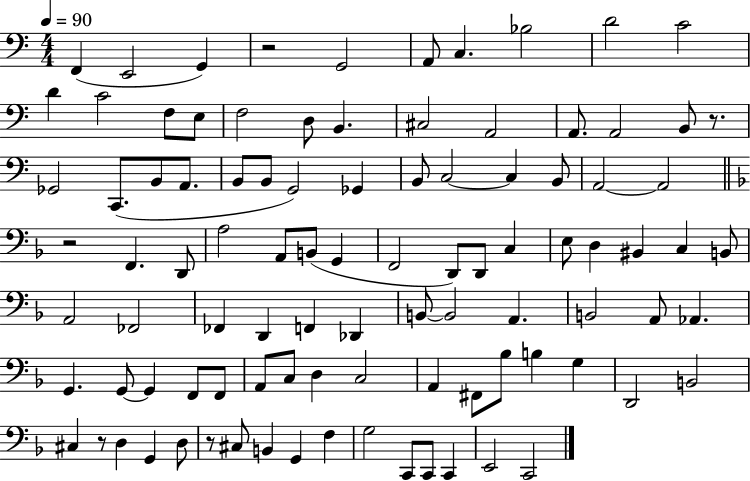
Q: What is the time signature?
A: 4/4